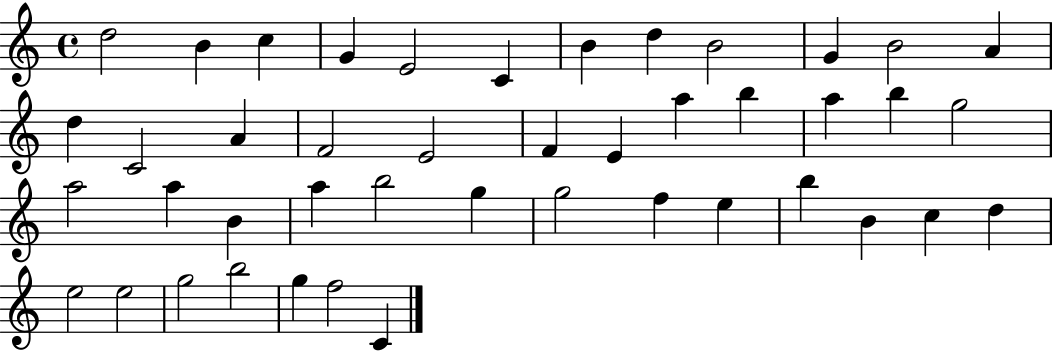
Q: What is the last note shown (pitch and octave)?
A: C4